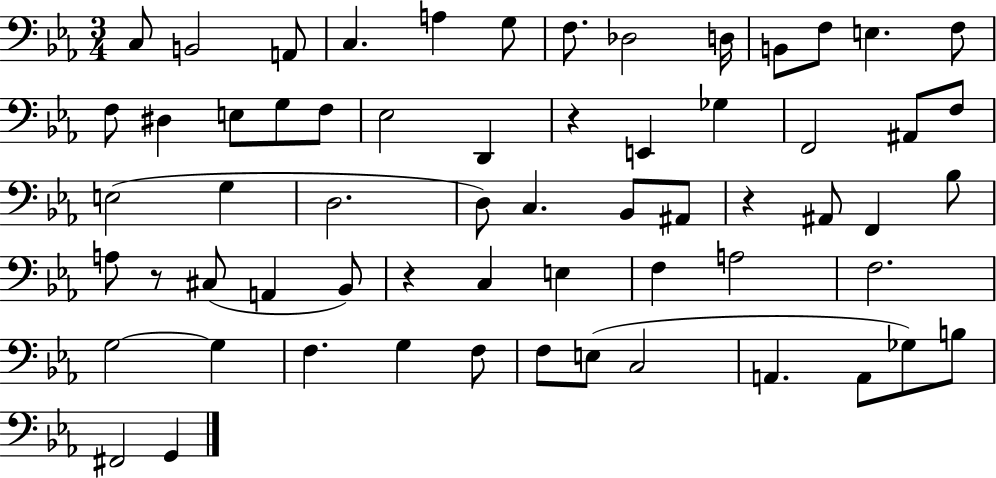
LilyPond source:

{
  \clef bass
  \numericTimeSignature
  \time 3/4
  \key ees \major
  c8 b,2 a,8 | c4. a4 g8 | f8. des2 d16 | b,8 f8 e4. f8 | \break f8 dis4 e8 g8 f8 | ees2 d,4 | r4 e,4 ges4 | f,2 ais,8 f8 | \break e2( g4 | d2. | d8) c4. bes,8 ais,8 | r4 ais,8 f,4 bes8 | \break a8 r8 cis8( a,4 bes,8) | r4 c4 e4 | f4 a2 | f2. | \break g2~ g4 | f4. g4 f8 | f8 e8( c2 | a,4. a,8 ges8) b8 | \break fis,2 g,4 | \bar "|."
}